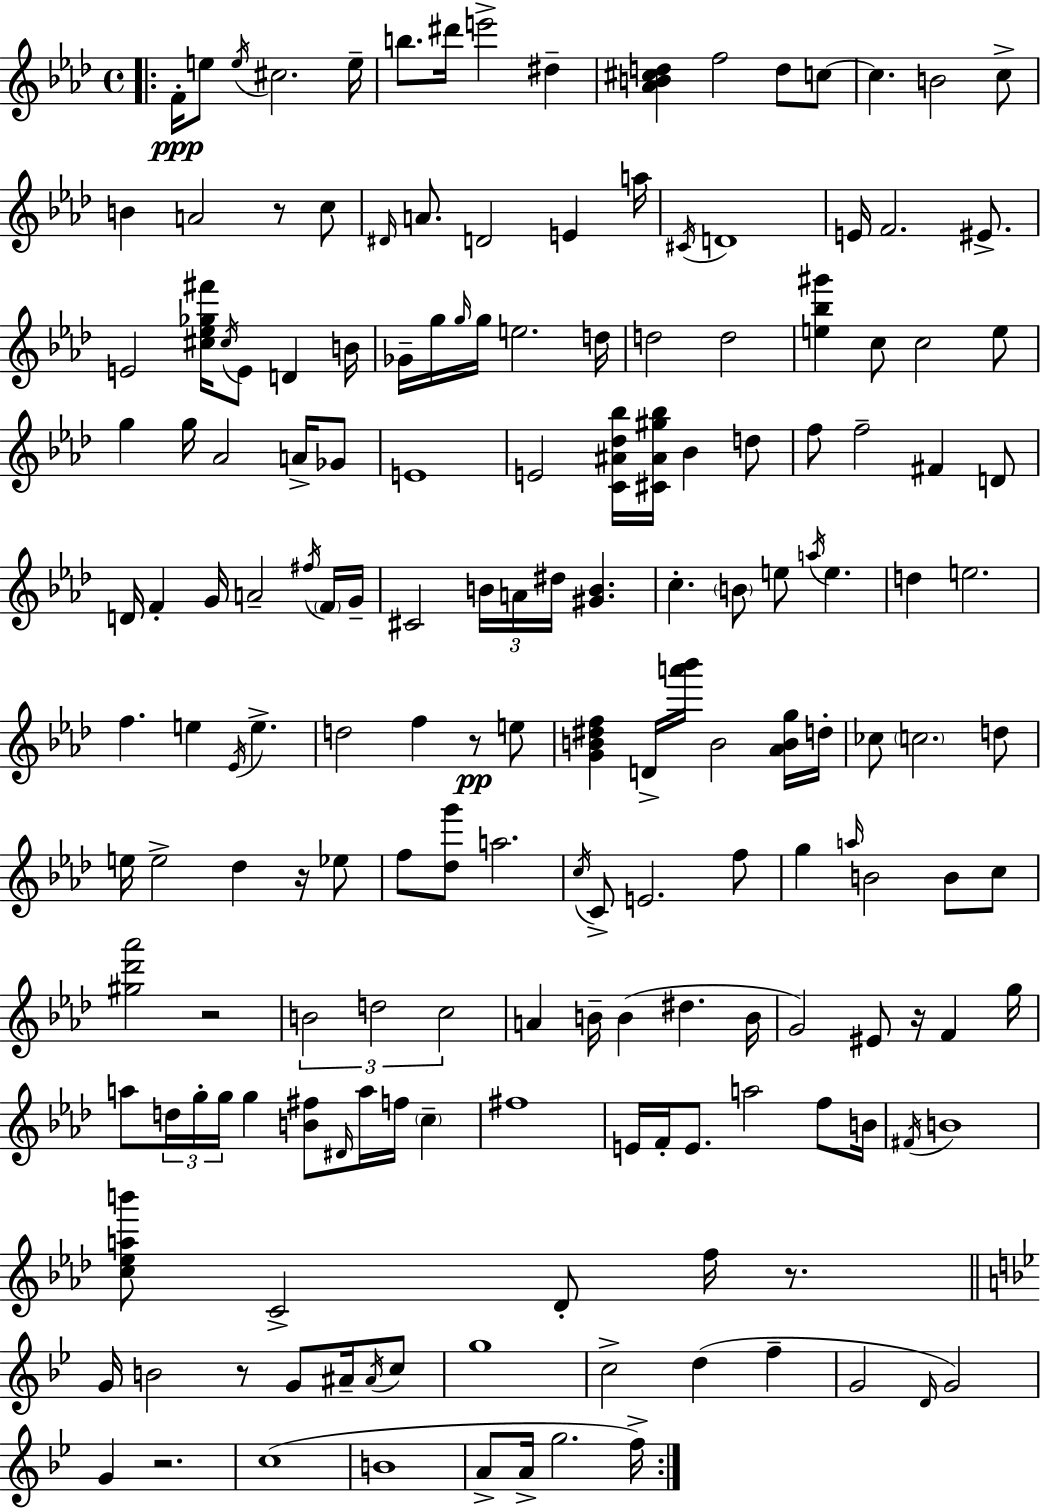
F4/s E5/e {E5/s} C#5/h. E5/s B5/e. D#6/s E6/h D#5/q [Ab4,B4,C#5,D5]/q F5/h D5/e C5/e C5/q. B4/h C5/e B4/q A4/h R/e C5/e {D#4/s} A4/e. D4/h E4/q A5/s {C#4/s} D4/w E4/s F4/h. E#4/e. E4/h [C#5,Eb5,Gb5,F#6]/s {C#5/s} E4/e D4/q B4/s Gb4/s G5/s {G5/s} G5/s E5/h. D5/s D5/h D5/h [E5,Bb5,G#6]/q C5/e C5/h E5/e G5/q G5/s Ab4/h A4/s Gb4/e E4/w E4/h [C4,A#4,Db5,Bb5]/s [C#4,A#4,G#5,Bb5]/s Bb4/q D5/e F5/e F5/h F#4/q D4/e D4/s F4/q G4/s A4/h {F#5/s} F4/s G4/s C#4/h 3(B4/s A4/s D#5/s) [G#4,B4]/q. C5/q. B4/e E5/e {A5/s} E5/q. D5/q E5/h. F5/q. E5/q {Eb4/s} E5/q. D5/h F5/q R/e E5/e [G4,B4,D#5,F5]/q D4/s [A6,Bb6]/s B4/h [Ab4,B4,G5]/s D5/s Cb5/e C5/h. D5/e E5/s E5/h Db5/q R/s Eb5/e F5/e [Db5,G6]/e A5/h. {C5/s} C4/e E4/h. F5/e G5/q {A5/s} B4/h B4/e C5/e [G#5,Db6,Ab6]/h R/h 3(B4/h D5/h C5/h) A4/q B4/s B4/q D#5/q. B4/s G4/h E#4/e R/s F4/q G5/s A5/e 3(D5/s G5/s G5/s) G5/q [B4,F#5]/e {D#4/s} A5/s F5/s C5/q F#5/w E4/s F4/s E4/e. A5/h F5/e B4/s {F#4/s} B4/w [C5,Eb5,A5,B6]/e C4/h Db4/e F5/s R/e. G4/s B4/h R/e G4/e A#4/s {A#4/s} C5/e G5/w C5/h D5/q F5/q G4/h {D4/s} G4/h G4/q R/h. C5/w B4/w A4/e A4/s G5/h. F5/s